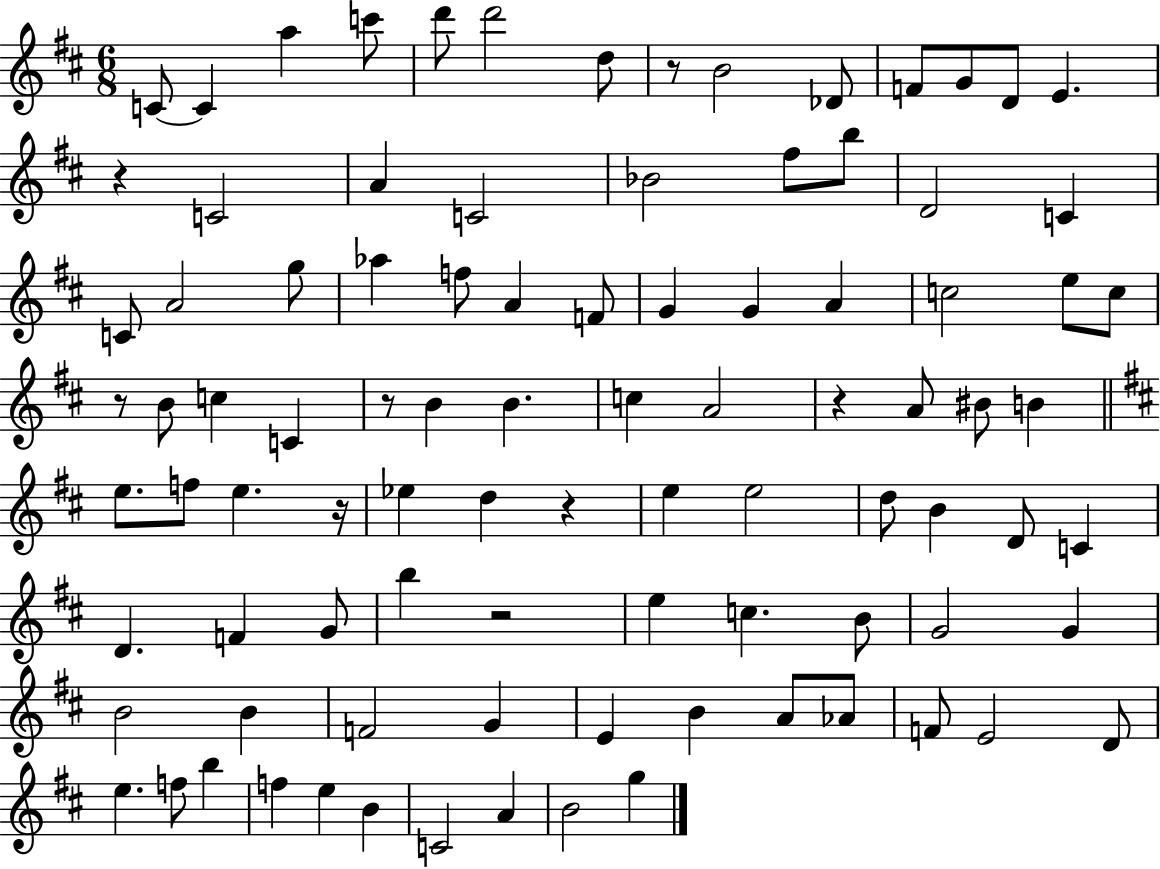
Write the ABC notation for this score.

X:1
T:
M:6/8
L:1/8
K:D
=C- =C2 a2 =c' | d' d'4 d | z B4 _D | =F G D E3 |
z2 =C4 | A2 =C4 | _B4 f =b | D4 =C2 |
=C A4 g | _a2 =f =A2 =F | G2 G2 A2 | =c4 e =c |
z B =c2 =C2 | z B2 B3 | =c2 A4 | z2 A ^B =B2 ||
K:D
e3/2 =f e3 z/2 | _e2 d2 z2 | e2 e4 | d B2 D =C2 |
D3 =F2 G | b2 z4 | e2 =c3 B | G4 G2 |
B4 B2 | =F4 G2 | E2 B2 A _A | =F E4 D |
e3 =f b2 | =f2 e2 B2 | =C4 A2 | B4 g2 |]